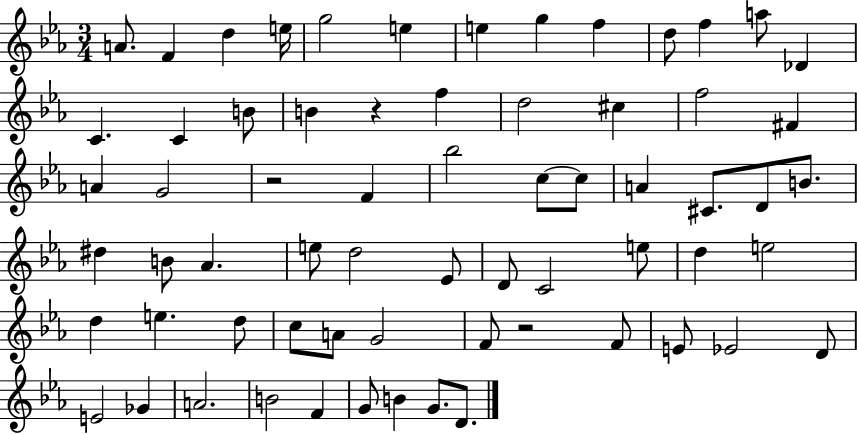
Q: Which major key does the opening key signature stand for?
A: Eb major